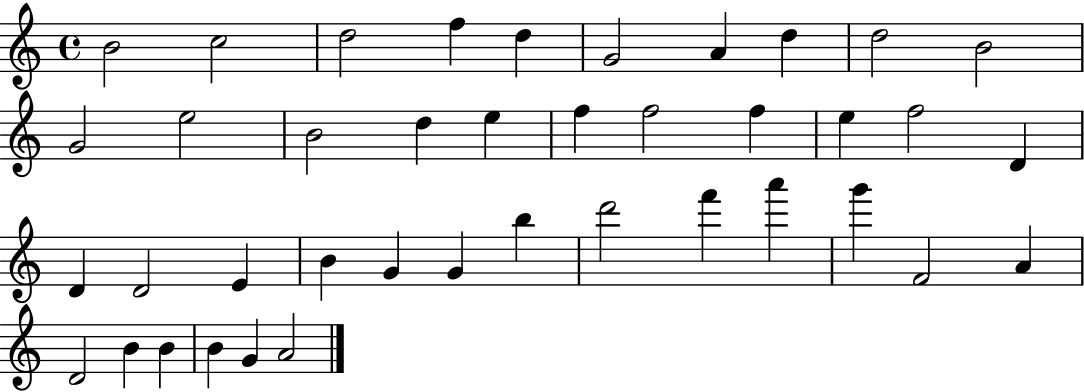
{
  \clef treble
  \time 4/4
  \defaultTimeSignature
  \key c \major
  b'2 c''2 | d''2 f''4 d''4 | g'2 a'4 d''4 | d''2 b'2 | \break g'2 e''2 | b'2 d''4 e''4 | f''4 f''2 f''4 | e''4 f''2 d'4 | \break d'4 d'2 e'4 | b'4 g'4 g'4 b''4 | d'''2 f'''4 a'''4 | g'''4 f'2 a'4 | \break d'2 b'4 b'4 | b'4 g'4 a'2 | \bar "|."
}